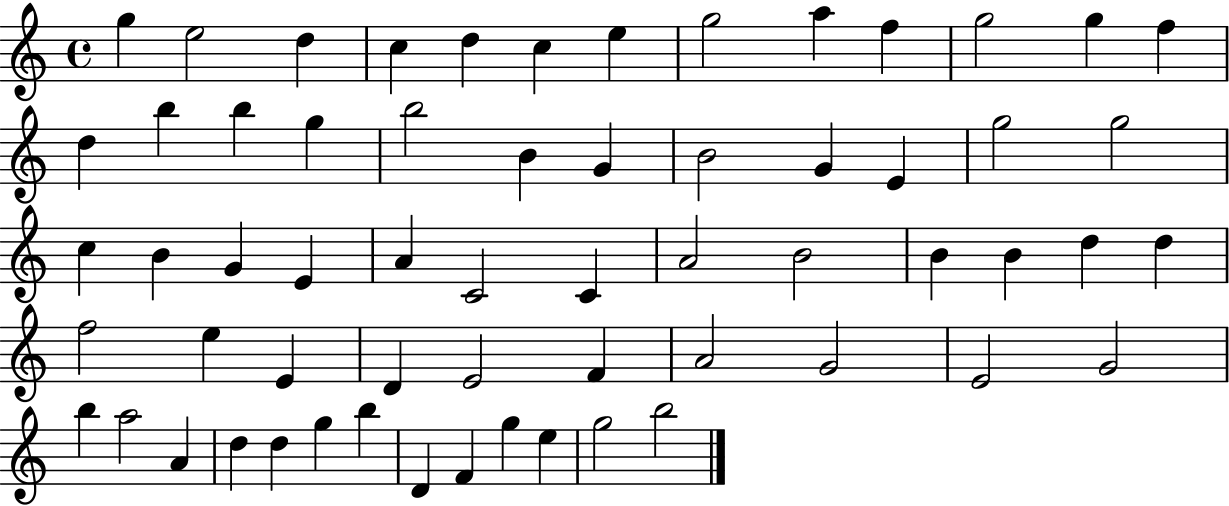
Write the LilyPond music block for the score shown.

{
  \clef treble
  \time 4/4
  \defaultTimeSignature
  \key c \major
  g''4 e''2 d''4 | c''4 d''4 c''4 e''4 | g''2 a''4 f''4 | g''2 g''4 f''4 | \break d''4 b''4 b''4 g''4 | b''2 b'4 g'4 | b'2 g'4 e'4 | g''2 g''2 | \break c''4 b'4 g'4 e'4 | a'4 c'2 c'4 | a'2 b'2 | b'4 b'4 d''4 d''4 | \break f''2 e''4 e'4 | d'4 e'2 f'4 | a'2 g'2 | e'2 g'2 | \break b''4 a''2 a'4 | d''4 d''4 g''4 b''4 | d'4 f'4 g''4 e''4 | g''2 b''2 | \break \bar "|."
}